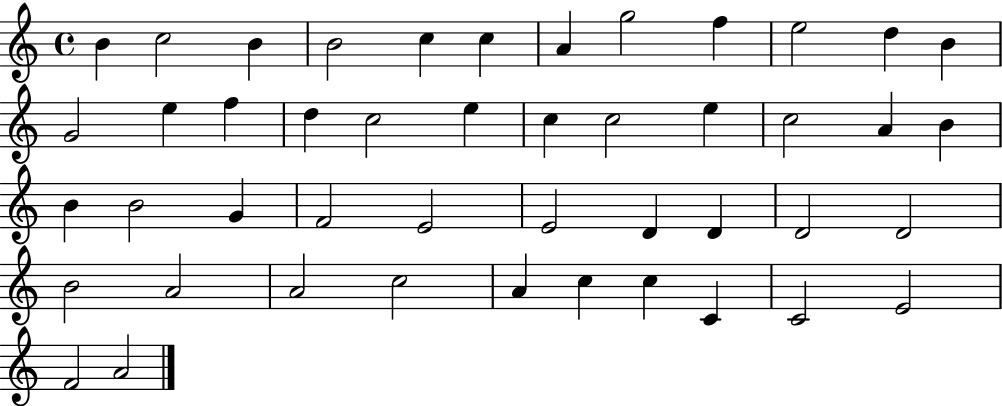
B4/q C5/h B4/q B4/h C5/q C5/q A4/q G5/h F5/q E5/h D5/q B4/q G4/h E5/q F5/q D5/q C5/h E5/q C5/q C5/h E5/q C5/h A4/q B4/q B4/q B4/h G4/q F4/h E4/h E4/h D4/q D4/q D4/h D4/h B4/h A4/h A4/h C5/h A4/q C5/q C5/q C4/q C4/h E4/h F4/h A4/h